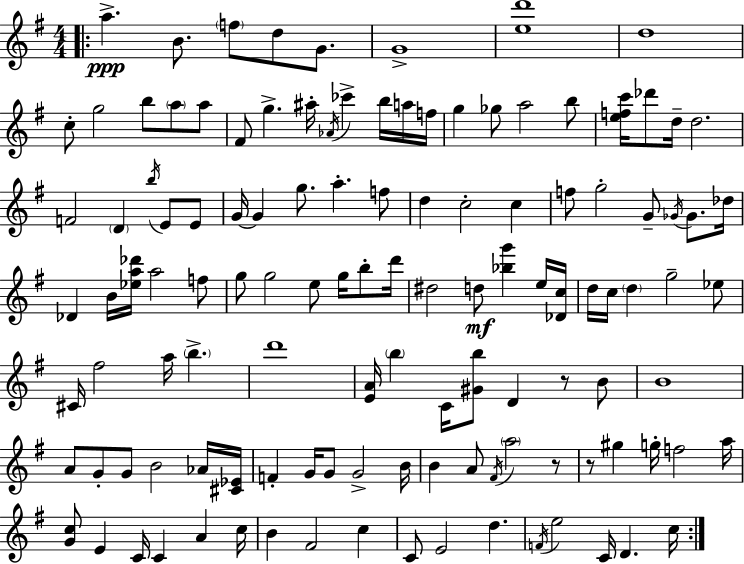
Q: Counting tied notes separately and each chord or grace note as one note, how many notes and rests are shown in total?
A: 120